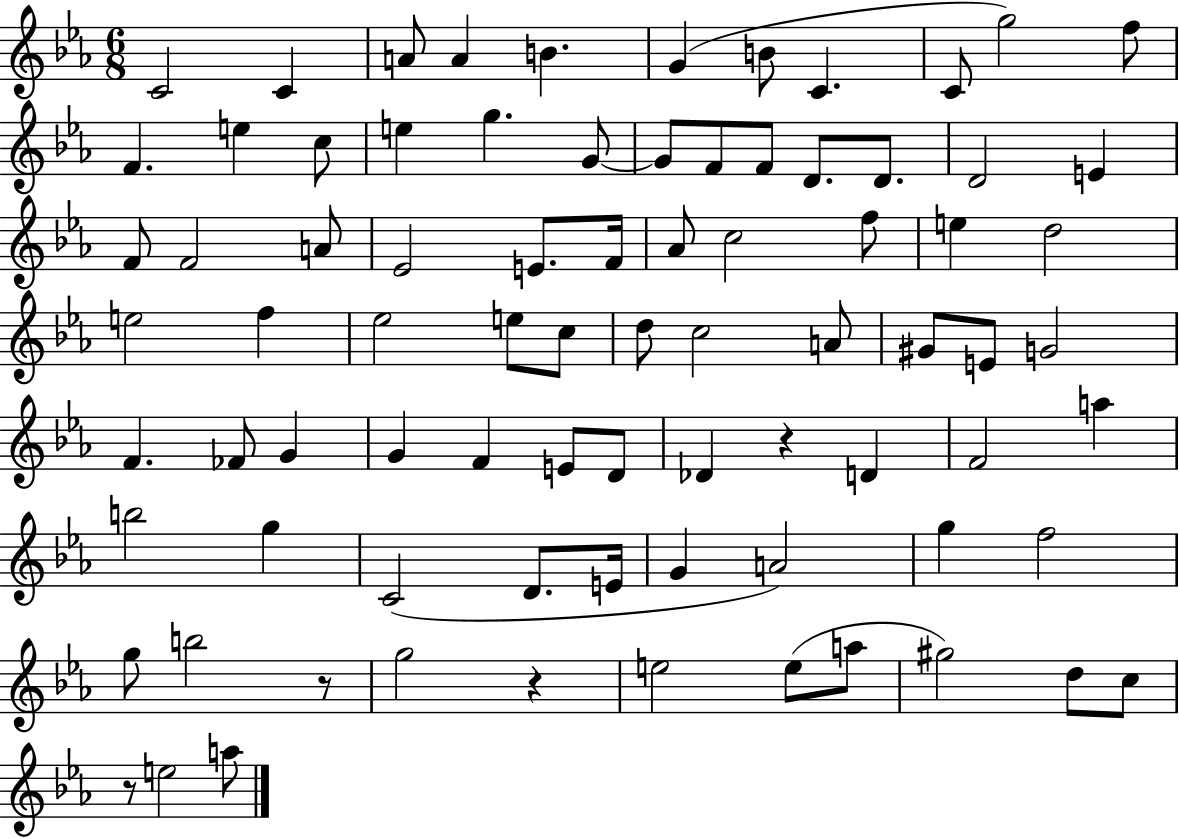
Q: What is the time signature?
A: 6/8